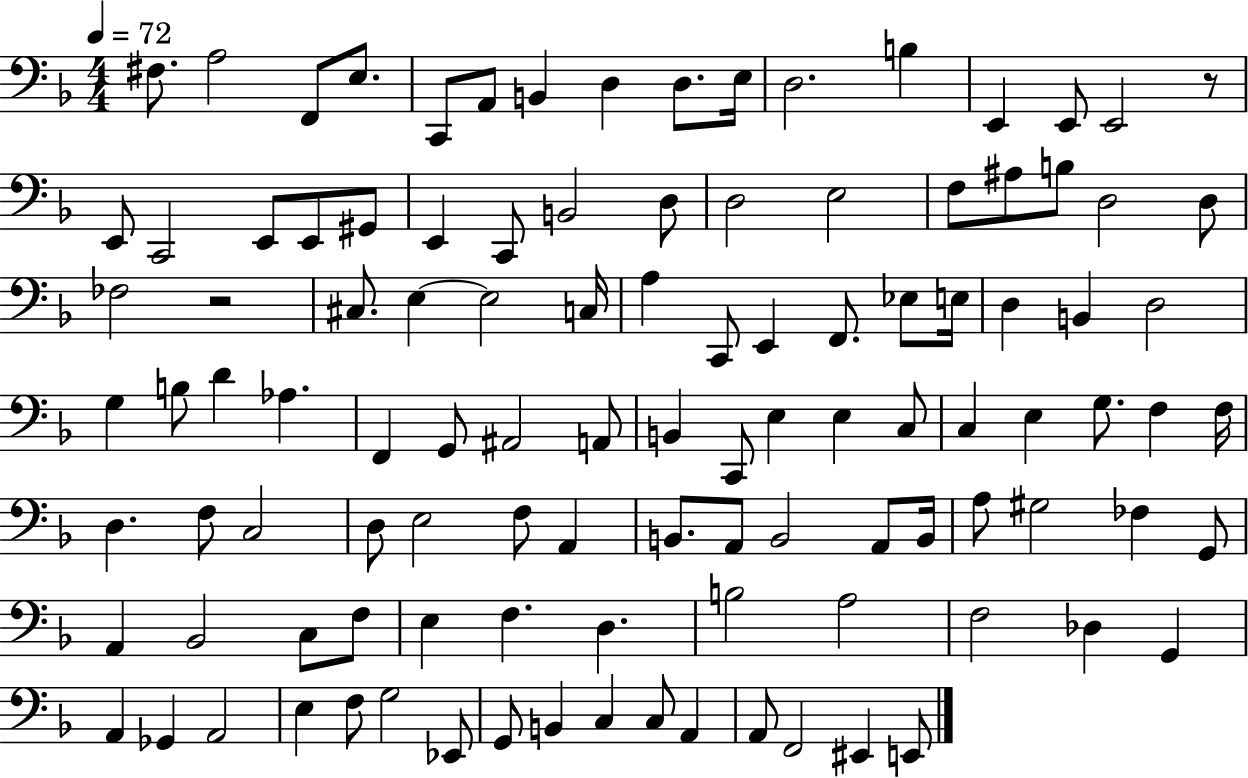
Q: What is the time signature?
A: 4/4